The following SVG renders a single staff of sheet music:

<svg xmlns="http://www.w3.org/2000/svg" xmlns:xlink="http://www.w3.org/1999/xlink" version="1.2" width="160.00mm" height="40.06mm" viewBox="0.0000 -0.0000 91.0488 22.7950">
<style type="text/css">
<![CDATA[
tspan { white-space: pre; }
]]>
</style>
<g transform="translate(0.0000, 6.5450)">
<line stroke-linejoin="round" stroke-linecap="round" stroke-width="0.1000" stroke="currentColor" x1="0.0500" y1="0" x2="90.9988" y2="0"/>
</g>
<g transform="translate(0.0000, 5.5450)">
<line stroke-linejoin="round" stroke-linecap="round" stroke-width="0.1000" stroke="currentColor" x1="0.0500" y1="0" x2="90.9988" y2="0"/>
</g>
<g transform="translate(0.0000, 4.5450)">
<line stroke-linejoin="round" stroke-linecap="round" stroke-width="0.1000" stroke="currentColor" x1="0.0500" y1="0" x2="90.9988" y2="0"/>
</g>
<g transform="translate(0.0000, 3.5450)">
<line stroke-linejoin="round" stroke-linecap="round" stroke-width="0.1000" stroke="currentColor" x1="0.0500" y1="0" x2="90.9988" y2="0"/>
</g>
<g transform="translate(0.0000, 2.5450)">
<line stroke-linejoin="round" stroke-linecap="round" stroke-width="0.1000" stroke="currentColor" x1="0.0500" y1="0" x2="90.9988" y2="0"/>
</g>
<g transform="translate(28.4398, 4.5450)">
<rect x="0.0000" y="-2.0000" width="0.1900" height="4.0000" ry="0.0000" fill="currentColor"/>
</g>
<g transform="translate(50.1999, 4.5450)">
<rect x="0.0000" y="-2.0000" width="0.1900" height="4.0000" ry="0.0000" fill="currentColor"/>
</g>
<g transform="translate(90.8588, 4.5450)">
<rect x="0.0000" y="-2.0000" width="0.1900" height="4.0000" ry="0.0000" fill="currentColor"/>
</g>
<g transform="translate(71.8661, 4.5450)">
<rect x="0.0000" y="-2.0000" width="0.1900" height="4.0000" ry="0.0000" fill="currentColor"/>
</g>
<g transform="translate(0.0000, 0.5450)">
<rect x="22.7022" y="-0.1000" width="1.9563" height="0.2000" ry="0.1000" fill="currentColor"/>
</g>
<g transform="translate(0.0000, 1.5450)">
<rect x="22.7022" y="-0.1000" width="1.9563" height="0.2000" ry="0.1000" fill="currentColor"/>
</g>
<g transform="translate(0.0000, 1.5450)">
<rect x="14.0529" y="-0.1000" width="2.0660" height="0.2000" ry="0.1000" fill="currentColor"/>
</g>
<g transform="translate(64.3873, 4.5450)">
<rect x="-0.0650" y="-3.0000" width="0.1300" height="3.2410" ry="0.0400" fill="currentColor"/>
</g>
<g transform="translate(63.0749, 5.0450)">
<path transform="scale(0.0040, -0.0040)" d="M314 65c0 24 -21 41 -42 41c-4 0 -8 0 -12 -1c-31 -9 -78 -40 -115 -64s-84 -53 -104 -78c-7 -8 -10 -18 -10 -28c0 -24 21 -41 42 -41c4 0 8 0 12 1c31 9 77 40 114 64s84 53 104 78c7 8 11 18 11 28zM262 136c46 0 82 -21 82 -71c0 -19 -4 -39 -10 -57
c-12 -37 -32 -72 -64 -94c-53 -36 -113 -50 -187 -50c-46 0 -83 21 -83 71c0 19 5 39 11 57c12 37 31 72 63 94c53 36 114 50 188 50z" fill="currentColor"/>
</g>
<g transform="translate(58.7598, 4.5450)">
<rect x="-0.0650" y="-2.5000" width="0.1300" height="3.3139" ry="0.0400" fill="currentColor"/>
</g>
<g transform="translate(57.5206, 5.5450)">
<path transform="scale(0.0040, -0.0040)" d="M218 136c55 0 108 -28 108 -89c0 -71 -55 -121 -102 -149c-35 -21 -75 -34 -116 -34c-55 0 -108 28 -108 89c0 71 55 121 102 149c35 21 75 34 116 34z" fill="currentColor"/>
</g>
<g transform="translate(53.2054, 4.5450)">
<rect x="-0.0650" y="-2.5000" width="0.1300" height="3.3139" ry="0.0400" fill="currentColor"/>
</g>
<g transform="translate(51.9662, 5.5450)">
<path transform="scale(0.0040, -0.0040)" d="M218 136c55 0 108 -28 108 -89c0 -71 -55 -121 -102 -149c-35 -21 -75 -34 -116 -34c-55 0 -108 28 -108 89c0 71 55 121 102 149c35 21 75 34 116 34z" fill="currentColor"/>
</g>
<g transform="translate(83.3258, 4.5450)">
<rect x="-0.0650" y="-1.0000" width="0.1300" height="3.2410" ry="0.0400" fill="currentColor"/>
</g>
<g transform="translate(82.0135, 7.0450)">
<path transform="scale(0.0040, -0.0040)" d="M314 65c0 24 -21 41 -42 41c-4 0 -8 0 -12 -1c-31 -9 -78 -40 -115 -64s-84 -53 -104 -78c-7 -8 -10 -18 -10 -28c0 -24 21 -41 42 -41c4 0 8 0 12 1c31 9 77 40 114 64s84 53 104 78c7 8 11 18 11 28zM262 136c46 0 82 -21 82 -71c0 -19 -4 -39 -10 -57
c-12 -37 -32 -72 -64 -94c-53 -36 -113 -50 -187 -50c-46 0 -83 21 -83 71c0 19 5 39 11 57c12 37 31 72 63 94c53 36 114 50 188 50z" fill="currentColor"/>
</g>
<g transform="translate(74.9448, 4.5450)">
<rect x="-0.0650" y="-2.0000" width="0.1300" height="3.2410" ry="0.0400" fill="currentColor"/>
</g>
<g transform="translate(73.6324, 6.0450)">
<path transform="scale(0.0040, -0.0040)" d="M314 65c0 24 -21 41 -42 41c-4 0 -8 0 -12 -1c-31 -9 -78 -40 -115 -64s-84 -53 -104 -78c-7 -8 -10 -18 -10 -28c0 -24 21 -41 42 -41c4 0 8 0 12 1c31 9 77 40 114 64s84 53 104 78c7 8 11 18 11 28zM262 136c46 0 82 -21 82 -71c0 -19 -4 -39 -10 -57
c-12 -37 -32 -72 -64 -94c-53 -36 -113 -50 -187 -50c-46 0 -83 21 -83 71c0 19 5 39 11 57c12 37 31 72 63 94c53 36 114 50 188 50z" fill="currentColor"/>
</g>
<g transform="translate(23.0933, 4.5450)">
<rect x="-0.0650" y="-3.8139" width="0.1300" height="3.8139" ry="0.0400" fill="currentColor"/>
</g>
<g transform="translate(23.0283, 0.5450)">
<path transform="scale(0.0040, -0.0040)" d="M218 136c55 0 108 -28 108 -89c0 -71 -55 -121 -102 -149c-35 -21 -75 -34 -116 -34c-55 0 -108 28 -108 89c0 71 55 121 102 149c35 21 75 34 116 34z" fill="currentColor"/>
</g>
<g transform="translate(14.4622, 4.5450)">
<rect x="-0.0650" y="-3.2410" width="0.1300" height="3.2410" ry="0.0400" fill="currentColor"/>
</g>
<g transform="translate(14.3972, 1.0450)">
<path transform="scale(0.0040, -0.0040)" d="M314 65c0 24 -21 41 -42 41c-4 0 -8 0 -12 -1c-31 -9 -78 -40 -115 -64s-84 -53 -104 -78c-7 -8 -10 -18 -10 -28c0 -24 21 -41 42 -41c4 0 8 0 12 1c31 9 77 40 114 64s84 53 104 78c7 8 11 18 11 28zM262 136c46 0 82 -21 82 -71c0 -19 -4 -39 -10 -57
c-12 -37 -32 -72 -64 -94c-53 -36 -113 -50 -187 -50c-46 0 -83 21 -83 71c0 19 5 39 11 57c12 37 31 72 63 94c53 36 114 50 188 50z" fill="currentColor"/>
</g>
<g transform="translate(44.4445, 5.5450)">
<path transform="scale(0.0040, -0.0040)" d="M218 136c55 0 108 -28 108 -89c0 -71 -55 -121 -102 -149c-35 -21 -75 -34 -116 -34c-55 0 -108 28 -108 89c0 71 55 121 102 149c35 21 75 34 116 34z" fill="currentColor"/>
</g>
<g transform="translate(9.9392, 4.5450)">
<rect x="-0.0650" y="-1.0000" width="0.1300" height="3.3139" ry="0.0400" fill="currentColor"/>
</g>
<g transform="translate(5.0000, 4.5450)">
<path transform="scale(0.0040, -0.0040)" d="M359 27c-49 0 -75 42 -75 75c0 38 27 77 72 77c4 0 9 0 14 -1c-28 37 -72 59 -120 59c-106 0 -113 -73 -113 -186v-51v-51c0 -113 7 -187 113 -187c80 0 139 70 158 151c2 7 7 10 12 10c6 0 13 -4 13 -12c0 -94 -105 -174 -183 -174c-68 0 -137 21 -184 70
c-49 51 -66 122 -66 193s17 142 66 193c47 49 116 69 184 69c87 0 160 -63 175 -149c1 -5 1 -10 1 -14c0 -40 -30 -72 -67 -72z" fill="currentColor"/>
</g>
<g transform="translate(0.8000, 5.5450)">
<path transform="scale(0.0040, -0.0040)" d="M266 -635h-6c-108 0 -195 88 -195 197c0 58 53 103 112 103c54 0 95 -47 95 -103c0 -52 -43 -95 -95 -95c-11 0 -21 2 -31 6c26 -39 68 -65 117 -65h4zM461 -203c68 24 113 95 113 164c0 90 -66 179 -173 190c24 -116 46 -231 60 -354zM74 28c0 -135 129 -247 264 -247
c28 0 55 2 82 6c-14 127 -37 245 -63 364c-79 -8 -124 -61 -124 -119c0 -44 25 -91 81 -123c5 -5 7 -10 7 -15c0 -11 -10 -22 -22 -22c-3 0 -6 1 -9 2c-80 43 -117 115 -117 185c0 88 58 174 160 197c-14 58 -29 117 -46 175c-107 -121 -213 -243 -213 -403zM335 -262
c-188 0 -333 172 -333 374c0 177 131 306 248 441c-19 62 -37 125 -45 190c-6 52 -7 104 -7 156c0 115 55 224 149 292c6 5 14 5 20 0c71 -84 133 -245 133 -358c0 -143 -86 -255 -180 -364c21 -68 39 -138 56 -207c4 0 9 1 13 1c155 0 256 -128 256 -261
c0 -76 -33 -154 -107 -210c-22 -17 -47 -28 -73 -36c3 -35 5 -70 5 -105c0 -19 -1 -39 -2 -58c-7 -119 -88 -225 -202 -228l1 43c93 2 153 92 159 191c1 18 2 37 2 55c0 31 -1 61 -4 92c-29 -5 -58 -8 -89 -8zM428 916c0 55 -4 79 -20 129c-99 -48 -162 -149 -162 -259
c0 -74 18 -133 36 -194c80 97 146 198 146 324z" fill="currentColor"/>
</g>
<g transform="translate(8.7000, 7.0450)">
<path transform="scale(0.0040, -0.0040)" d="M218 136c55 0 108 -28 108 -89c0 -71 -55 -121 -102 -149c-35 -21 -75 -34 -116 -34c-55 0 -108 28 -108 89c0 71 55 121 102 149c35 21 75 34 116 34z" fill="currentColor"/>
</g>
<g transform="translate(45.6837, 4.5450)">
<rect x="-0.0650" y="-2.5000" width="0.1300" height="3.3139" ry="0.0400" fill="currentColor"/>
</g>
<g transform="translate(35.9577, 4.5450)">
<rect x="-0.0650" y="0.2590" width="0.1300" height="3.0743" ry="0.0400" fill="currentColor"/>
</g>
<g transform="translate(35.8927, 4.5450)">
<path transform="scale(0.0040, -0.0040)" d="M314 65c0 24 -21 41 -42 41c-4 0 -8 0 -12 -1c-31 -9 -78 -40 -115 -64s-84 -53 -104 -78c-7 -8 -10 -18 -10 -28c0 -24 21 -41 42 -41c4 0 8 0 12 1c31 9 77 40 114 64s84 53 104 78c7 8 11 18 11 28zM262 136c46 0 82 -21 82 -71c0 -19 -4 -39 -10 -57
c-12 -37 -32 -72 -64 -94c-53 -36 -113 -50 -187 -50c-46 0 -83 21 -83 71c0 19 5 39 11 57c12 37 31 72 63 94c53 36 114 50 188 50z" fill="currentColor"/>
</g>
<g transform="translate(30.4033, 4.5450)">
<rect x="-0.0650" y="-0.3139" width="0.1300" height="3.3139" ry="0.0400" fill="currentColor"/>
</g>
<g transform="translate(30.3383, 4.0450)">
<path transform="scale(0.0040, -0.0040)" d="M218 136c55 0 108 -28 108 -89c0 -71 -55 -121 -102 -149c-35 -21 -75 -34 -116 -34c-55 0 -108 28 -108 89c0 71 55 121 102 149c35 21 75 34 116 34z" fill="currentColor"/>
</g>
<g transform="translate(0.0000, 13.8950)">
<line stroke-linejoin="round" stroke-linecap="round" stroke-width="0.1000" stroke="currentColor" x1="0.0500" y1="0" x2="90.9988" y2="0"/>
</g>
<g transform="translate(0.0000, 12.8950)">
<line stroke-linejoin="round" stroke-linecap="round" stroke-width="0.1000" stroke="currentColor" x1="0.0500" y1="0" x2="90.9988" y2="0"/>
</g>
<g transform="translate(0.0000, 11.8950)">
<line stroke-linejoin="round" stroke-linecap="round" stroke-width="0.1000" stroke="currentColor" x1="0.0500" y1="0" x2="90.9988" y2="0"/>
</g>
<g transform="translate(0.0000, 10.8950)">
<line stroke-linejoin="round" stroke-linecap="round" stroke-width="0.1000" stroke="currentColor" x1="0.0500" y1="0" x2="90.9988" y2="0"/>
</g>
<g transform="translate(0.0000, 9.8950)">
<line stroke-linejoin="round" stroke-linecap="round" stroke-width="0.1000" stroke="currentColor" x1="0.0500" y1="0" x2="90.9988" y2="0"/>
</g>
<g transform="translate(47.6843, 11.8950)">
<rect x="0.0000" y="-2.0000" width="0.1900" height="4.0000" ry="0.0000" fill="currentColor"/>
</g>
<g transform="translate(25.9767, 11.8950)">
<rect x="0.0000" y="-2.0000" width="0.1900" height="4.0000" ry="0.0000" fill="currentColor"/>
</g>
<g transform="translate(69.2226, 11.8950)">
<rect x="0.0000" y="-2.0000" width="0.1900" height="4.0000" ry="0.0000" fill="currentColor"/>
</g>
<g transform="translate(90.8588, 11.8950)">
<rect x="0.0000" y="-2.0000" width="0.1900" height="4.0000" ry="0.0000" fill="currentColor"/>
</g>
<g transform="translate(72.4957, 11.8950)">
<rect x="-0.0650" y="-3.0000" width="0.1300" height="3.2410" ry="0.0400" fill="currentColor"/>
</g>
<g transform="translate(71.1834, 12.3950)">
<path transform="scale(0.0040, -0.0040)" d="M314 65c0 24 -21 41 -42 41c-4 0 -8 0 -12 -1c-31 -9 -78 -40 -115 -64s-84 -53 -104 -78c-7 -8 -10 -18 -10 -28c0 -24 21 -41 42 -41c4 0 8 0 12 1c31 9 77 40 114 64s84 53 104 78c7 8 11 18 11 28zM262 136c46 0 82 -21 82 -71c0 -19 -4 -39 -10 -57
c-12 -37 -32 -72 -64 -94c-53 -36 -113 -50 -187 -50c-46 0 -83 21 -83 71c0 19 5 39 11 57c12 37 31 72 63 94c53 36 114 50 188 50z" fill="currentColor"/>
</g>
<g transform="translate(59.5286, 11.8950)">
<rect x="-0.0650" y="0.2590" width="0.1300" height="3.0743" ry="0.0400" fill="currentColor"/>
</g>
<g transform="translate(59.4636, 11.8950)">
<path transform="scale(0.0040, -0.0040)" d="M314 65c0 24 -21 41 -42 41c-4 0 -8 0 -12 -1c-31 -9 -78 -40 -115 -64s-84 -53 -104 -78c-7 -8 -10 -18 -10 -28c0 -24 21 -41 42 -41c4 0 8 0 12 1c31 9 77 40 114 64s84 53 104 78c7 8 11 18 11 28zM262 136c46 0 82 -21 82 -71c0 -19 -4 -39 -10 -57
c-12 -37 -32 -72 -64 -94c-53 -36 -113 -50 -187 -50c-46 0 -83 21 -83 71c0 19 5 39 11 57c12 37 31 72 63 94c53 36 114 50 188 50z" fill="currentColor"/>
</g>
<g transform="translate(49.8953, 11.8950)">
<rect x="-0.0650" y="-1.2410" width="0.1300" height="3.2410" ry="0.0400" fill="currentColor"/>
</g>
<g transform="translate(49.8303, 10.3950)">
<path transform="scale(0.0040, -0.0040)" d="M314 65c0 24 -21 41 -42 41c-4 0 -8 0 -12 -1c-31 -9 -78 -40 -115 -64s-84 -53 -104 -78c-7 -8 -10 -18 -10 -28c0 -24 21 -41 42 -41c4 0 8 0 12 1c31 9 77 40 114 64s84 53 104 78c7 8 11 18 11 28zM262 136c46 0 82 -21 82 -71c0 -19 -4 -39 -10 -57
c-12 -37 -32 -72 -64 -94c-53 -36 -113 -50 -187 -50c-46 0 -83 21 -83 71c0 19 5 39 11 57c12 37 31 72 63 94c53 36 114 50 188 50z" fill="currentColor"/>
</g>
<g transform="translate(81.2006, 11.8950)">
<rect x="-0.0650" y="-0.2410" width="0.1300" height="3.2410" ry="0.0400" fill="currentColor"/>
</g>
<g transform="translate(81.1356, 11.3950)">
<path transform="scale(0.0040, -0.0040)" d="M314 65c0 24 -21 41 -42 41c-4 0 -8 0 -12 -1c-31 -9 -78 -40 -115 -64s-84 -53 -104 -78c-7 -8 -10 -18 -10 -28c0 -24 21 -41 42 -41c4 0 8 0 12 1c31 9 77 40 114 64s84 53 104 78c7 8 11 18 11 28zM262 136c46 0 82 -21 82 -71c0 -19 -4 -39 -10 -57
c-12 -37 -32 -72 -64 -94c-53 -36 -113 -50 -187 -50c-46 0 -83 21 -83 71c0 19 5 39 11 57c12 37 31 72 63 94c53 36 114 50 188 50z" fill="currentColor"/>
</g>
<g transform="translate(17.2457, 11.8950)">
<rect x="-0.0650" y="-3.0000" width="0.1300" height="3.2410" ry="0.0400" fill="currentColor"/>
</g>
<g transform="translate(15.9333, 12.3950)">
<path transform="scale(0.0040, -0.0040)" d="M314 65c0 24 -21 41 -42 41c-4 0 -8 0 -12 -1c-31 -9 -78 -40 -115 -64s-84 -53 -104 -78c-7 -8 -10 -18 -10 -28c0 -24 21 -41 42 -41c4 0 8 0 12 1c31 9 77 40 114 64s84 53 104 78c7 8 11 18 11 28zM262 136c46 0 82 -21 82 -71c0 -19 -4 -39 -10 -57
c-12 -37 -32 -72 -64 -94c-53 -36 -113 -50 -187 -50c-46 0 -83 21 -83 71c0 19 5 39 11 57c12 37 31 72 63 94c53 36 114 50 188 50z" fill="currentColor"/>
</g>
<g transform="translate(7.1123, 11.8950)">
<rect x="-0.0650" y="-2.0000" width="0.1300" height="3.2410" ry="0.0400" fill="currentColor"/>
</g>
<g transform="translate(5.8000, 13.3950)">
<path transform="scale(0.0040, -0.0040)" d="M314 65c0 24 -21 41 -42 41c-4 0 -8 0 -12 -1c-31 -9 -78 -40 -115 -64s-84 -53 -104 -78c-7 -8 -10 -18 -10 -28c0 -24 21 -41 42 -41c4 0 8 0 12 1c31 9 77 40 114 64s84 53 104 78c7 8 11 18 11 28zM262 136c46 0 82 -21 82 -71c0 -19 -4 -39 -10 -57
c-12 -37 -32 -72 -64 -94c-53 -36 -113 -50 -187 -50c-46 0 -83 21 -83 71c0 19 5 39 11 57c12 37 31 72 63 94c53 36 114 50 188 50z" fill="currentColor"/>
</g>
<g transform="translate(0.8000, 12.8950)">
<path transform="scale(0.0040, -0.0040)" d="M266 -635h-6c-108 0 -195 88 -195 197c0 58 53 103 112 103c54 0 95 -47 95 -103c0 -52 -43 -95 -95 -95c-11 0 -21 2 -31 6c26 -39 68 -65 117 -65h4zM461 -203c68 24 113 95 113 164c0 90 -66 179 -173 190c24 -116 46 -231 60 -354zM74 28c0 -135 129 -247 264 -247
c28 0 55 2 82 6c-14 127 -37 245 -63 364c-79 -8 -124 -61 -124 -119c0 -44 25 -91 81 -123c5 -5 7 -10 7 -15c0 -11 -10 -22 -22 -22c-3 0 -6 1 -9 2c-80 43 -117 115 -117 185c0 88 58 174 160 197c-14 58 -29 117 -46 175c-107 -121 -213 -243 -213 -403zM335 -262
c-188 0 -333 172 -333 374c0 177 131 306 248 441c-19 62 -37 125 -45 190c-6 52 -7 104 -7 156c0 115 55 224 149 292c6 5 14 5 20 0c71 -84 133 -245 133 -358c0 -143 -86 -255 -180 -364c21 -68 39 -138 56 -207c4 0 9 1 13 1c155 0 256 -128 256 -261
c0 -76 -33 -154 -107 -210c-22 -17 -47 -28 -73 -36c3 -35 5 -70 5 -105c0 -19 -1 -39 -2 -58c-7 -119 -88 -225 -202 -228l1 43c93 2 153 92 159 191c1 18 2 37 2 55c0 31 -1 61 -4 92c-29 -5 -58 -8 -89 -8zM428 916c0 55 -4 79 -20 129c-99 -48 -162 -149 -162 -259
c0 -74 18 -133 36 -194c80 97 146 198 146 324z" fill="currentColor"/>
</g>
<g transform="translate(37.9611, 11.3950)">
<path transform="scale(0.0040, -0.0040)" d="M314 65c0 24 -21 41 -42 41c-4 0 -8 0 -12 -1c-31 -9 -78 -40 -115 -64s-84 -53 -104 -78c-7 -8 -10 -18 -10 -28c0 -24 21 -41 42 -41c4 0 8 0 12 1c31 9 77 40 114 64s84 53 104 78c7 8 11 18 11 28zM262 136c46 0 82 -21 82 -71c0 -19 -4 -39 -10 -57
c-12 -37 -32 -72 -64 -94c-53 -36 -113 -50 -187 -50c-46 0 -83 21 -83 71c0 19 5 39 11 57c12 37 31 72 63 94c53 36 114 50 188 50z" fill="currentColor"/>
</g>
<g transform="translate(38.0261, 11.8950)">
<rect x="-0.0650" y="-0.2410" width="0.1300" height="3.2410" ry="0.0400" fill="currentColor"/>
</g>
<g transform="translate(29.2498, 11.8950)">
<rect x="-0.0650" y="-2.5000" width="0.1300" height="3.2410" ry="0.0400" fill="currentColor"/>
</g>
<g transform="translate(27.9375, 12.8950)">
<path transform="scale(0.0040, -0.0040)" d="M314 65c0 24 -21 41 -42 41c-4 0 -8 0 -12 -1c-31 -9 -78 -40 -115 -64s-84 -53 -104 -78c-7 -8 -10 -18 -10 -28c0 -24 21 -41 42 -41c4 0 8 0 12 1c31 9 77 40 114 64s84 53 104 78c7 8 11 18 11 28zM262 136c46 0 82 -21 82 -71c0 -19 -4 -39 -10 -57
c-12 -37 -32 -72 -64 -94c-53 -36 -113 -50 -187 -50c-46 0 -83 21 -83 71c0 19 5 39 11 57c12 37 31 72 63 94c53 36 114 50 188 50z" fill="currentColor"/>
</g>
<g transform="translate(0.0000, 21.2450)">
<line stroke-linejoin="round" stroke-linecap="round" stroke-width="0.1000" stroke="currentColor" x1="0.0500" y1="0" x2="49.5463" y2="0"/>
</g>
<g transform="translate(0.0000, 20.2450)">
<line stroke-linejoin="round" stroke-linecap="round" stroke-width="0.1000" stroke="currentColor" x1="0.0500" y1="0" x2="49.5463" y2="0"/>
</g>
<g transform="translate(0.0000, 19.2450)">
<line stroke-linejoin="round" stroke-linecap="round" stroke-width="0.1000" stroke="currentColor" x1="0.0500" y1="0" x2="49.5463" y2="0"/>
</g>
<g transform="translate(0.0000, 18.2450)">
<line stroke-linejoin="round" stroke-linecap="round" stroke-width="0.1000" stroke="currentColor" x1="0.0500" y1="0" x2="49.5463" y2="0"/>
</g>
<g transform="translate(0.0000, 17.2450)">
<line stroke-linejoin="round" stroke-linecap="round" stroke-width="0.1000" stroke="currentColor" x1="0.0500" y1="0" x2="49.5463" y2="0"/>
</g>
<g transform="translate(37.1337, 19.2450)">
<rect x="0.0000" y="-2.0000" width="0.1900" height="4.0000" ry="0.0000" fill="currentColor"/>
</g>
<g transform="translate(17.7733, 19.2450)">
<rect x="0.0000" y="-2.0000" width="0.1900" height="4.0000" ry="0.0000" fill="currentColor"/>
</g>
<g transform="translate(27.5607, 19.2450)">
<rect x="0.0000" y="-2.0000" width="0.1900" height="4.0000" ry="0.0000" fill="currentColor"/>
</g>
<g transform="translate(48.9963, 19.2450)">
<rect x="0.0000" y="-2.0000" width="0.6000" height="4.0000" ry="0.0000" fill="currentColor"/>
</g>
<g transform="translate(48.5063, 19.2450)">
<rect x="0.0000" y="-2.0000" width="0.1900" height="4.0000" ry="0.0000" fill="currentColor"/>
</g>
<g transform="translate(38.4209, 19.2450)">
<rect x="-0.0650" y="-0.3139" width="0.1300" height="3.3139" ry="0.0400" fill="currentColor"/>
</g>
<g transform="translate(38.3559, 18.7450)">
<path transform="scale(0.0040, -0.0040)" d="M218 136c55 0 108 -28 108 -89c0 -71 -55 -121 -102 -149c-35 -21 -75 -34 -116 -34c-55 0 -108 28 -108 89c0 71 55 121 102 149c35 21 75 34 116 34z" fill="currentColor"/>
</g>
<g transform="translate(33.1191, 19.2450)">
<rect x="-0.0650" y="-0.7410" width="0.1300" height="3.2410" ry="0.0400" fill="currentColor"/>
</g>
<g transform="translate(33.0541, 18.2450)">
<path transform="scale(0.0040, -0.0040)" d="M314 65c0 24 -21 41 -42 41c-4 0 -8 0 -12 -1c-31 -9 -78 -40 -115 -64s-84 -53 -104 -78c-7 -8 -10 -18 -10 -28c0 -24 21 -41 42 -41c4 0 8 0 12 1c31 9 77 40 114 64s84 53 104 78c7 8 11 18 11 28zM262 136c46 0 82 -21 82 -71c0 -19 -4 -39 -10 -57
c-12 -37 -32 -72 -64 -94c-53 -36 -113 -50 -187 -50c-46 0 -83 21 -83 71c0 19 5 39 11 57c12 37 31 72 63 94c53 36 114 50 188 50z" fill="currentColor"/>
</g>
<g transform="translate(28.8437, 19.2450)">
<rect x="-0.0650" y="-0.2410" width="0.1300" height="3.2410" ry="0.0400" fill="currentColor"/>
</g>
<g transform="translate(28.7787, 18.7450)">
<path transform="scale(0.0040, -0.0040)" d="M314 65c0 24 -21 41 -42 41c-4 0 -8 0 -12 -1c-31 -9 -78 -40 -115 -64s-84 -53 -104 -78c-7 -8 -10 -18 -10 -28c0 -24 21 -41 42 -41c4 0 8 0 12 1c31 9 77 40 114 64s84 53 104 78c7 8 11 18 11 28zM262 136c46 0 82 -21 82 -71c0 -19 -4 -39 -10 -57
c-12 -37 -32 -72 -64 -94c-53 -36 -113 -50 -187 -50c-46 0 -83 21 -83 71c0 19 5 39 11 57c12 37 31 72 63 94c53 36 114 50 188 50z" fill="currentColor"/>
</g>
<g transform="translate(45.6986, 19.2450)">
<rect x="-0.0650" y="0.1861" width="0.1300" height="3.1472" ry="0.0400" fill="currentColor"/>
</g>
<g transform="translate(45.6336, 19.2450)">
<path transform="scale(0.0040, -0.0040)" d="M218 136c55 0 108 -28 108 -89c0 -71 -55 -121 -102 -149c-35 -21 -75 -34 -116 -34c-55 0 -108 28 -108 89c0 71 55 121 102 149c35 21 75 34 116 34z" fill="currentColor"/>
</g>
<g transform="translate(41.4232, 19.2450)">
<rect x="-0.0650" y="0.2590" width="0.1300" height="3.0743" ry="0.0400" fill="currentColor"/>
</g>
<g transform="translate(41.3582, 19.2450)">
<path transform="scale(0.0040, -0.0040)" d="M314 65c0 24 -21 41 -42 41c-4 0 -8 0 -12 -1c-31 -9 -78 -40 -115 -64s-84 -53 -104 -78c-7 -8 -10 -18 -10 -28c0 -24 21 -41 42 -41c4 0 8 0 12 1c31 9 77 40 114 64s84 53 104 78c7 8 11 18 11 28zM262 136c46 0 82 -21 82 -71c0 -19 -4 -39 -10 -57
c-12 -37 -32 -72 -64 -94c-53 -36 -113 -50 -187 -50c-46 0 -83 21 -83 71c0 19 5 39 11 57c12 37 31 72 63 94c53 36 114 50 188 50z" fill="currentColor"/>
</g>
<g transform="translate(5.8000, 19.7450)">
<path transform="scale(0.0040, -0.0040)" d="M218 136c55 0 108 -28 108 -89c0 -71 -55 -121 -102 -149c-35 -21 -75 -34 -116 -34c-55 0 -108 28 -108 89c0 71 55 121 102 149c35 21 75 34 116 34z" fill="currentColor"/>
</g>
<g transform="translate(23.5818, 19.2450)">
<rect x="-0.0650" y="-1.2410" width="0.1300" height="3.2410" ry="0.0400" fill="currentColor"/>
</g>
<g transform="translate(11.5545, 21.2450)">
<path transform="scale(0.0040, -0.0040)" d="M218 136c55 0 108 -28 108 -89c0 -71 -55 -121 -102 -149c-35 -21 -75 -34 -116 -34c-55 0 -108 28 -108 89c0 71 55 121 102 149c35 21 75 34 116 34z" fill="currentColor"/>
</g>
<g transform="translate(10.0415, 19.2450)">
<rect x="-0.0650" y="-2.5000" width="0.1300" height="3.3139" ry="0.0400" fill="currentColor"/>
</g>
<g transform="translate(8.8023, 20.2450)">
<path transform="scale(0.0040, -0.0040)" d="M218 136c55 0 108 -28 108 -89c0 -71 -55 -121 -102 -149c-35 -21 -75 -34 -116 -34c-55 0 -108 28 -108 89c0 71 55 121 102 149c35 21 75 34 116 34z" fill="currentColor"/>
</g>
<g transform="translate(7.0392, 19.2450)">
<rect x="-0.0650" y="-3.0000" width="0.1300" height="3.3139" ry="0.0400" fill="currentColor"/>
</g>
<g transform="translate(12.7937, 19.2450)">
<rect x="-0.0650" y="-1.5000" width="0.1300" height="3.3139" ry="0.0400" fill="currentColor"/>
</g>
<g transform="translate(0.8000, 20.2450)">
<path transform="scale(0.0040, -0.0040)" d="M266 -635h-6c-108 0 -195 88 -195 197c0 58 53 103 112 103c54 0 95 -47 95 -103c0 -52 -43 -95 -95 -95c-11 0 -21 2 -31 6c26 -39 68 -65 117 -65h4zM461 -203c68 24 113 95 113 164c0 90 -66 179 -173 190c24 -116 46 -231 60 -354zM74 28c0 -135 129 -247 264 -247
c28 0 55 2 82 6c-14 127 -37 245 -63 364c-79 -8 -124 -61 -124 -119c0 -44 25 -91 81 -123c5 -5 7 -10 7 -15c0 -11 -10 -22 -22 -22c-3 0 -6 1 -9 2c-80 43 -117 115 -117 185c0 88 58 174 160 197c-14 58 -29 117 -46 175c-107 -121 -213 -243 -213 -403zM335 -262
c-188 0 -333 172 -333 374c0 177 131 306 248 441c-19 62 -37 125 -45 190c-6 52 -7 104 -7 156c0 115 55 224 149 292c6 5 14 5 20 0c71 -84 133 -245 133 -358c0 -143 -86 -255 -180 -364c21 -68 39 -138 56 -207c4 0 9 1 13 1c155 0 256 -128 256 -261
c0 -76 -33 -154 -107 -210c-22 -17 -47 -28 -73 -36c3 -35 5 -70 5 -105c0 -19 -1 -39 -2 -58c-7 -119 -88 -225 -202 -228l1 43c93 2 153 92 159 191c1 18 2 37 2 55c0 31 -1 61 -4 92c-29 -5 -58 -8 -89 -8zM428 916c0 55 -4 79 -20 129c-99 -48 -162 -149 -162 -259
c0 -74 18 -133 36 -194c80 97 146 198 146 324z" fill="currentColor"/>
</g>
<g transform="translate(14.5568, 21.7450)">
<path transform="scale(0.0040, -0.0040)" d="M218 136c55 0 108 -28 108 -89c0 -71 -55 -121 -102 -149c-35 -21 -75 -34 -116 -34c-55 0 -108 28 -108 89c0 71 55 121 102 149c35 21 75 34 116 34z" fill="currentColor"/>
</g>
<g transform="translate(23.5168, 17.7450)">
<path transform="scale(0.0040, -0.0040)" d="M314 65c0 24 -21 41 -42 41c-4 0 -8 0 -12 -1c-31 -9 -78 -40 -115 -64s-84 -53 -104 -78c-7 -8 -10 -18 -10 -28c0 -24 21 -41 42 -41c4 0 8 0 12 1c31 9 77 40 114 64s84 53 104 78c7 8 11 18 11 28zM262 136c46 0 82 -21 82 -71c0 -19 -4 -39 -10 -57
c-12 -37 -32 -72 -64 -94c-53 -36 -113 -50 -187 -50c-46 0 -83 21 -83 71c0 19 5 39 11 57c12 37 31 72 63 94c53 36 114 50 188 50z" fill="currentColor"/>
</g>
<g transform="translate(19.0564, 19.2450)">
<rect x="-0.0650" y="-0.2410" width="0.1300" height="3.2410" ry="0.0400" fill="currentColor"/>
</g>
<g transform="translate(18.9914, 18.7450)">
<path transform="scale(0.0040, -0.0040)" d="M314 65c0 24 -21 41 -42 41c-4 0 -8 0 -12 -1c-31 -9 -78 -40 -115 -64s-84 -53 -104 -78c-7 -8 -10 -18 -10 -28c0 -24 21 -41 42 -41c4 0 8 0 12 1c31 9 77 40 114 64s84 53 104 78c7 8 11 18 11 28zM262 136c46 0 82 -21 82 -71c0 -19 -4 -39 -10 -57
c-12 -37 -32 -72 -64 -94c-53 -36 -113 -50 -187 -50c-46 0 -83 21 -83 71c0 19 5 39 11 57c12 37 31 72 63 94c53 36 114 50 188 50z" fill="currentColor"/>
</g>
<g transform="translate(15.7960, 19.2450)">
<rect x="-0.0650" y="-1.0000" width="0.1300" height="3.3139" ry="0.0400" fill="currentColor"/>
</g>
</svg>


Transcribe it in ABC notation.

X:1
T:
M:C
L:1/8
K:C
D2 b4 c'2 | c2 B4 G2 | G2 G2 A4 | F4 D4 |
F4 A4 | G4 c4 | e4 B4 | A4 c4 |
A2 G2 E2 D2 | c4 e4 | c4 d4 | c2 B4 B2 |]